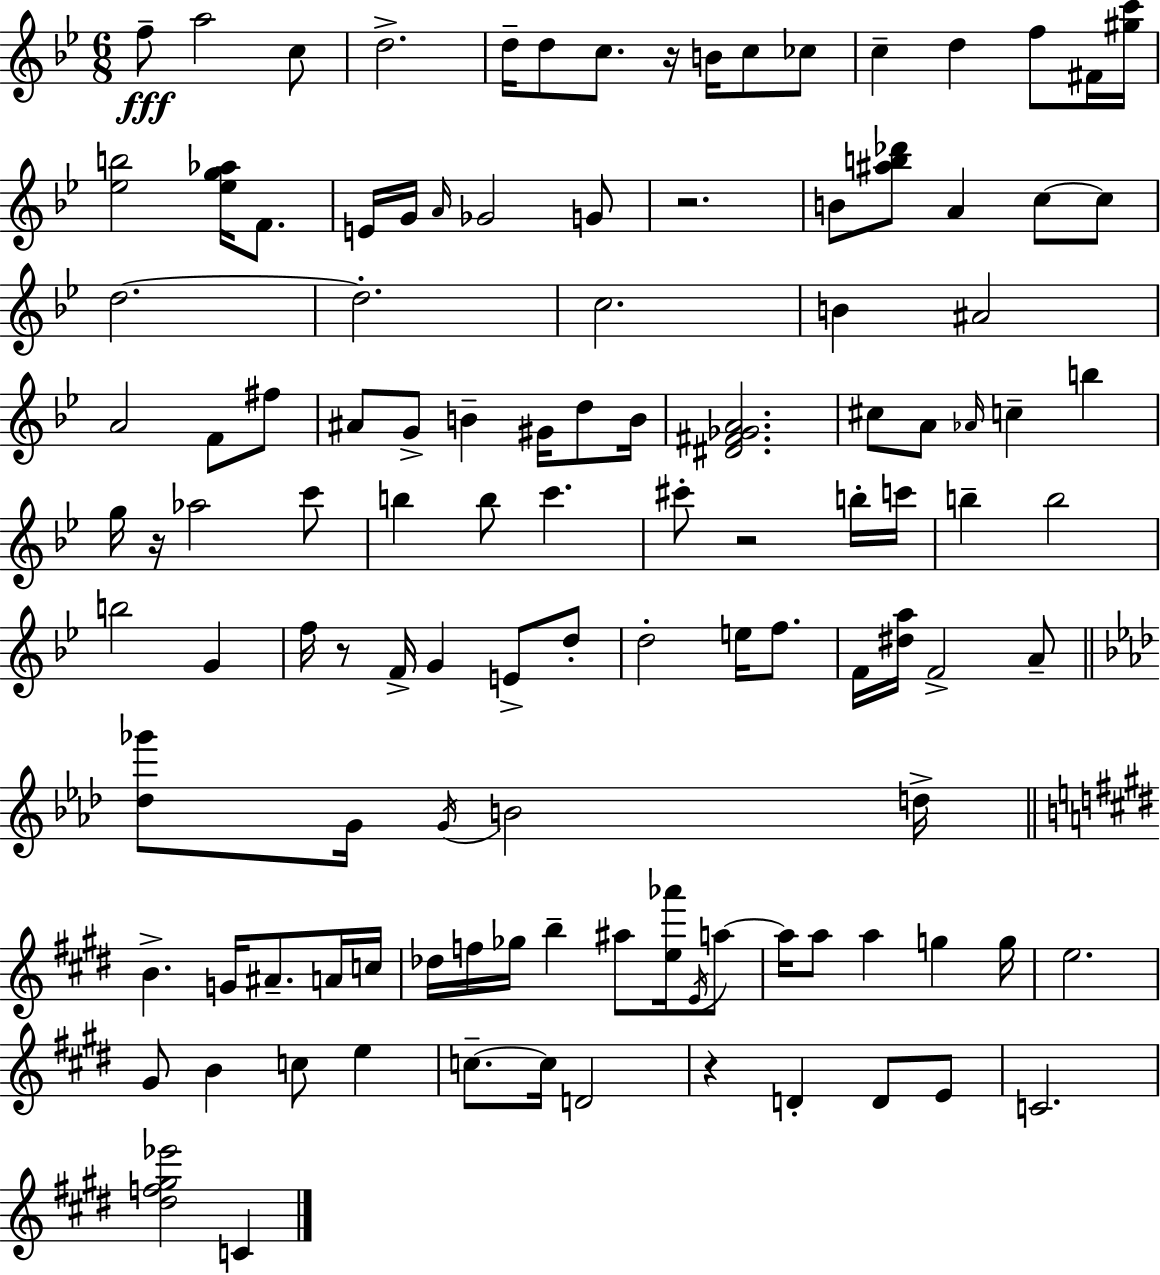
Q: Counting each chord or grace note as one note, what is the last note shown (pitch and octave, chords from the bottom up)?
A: C4